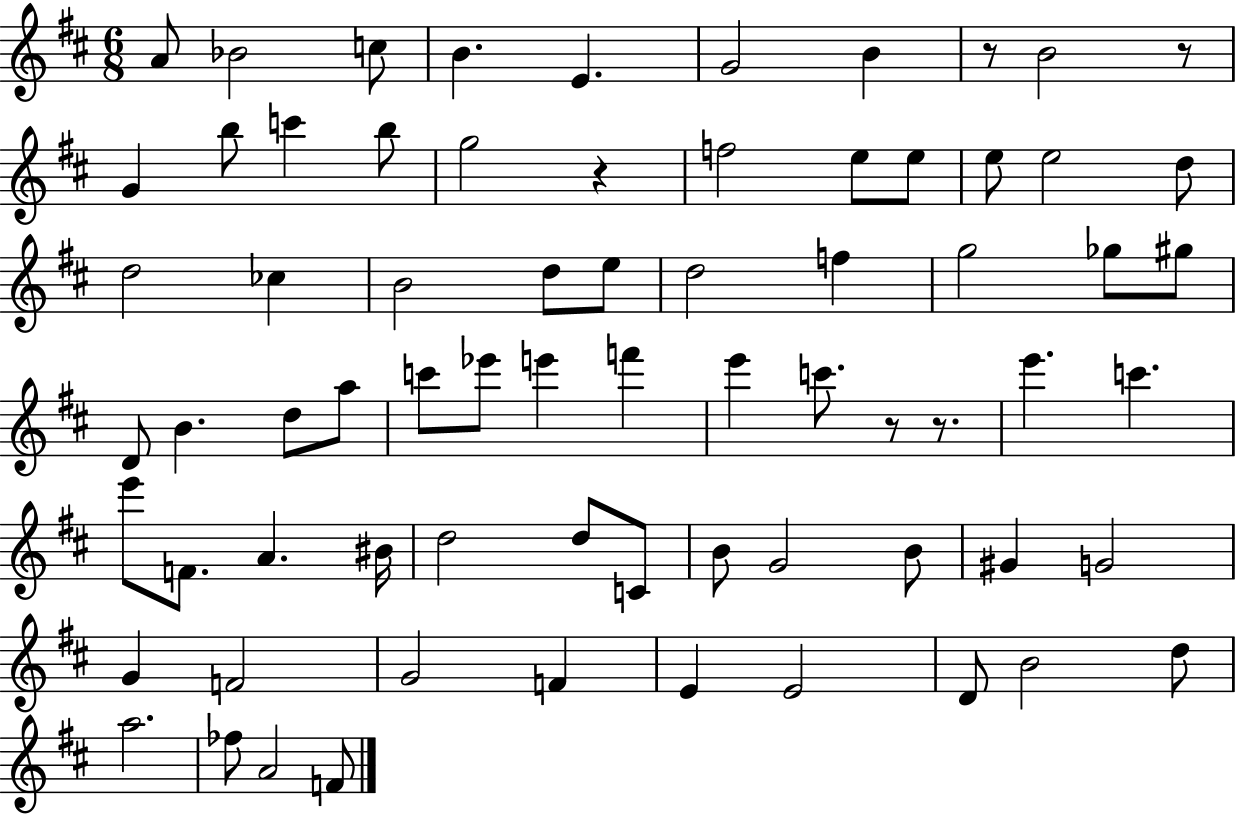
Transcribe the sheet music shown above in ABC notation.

X:1
T:
M:6/8
L:1/8
K:D
A _B4 =c | B3 E3 | G4 B2 | z B4 z |
G2 b =c'2 b | g4 z2 | =f4 e e | e e4 d |
d4 _c2 | B4 d e | d4 =f2 | g4 _g ^g |
D B3 d a | =c' _e' =e'2 =f'2 | e'2 =c'3/2 z z3/2 | e'3 =c'3 |
e' =F3/2 A3 ^B/2 | d4 d =C | B G4 B | ^G2 =G4 |
G2 =F4 | G4 =F2 | E2 E4 | D B4 d |
a6 | _f A4 =F |]